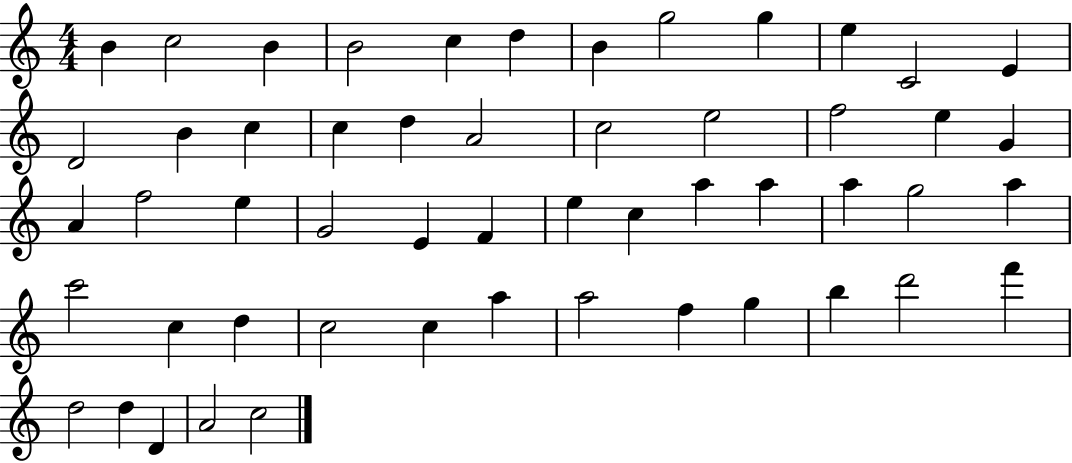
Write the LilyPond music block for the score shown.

{
  \clef treble
  \numericTimeSignature
  \time 4/4
  \key c \major
  b'4 c''2 b'4 | b'2 c''4 d''4 | b'4 g''2 g''4 | e''4 c'2 e'4 | \break d'2 b'4 c''4 | c''4 d''4 a'2 | c''2 e''2 | f''2 e''4 g'4 | \break a'4 f''2 e''4 | g'2 e'4 f'4 | e''4 c''4 a''4 a''4 | a''4 g''2 a''4 | \break c'''2 c''4 d''4 | c''2 c''4 a''4 | a''2 f''4 g''4 | b''4 d'''2 f'''4 | \break d''2 d''4 d'4 | a'2 c''2 | \bar "|."
}